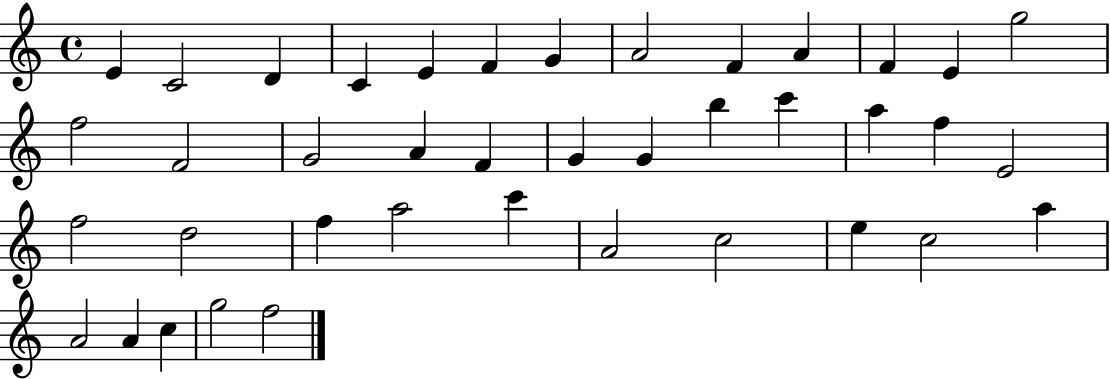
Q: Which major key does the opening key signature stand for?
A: C major